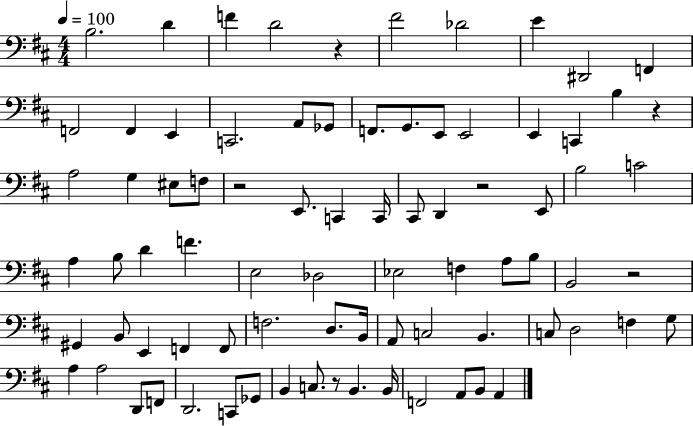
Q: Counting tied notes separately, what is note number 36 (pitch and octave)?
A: B3